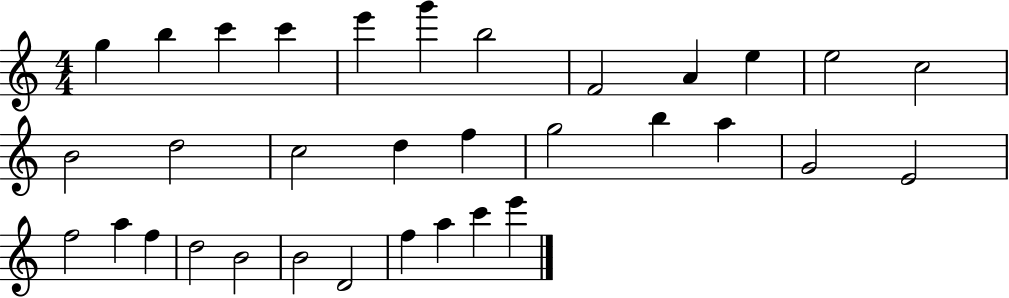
{
  \clef treble
  \numericTimeSignature
  \time 4/4
  \key c \major
  g''4 b''4 c'''4 c'''4 | e'''4 g'''4 b''2 | f'2 a'4 e''4 | e''2 c''2 | \break b'2 d''2 | c''2 d''4 f''4 | g''2 b''4 a''4 | g'2 e'2 | \break f''2 a''4 f''4 | d''2 b'2 | b'2 d'2 | f''4 a''4 c'''4 e'''4 | \break \bar "|."
}